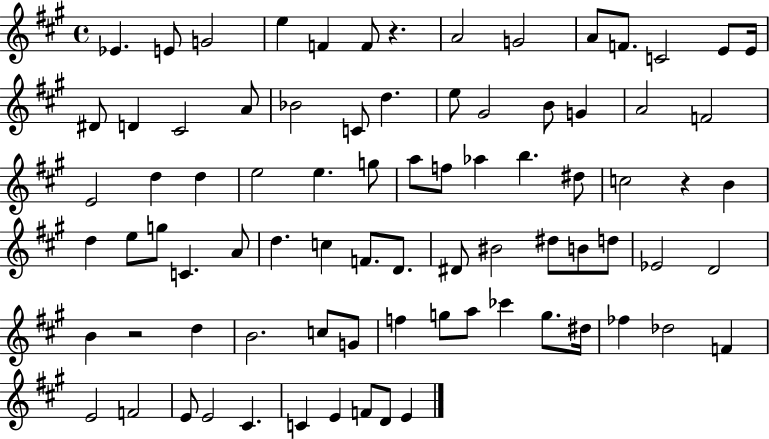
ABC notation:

X:1
T:
M:C
L:1/8
K:A
_E3 =E =G4 | e2 =F2 =F z3 | A4 =G4 | A =F3/2 =C4 E E/2 |
^D =D2 C4 A | _B4 =C d3 | e G4 B =G2 | A4 =F4 |
E4 d2 d2 | e4 e3 =g | a =f _a2 b3 ^d | =c4 z2 B2 |
d2 e =g =C3 A | d3 =c2 =F3/2 D3/2 | ^D ^B4 ^d =B =d | _E4 D4 |
B2 z4 d2 | B6 =c =G | =f2 =g a _c'2 =g3/2 ^d/2 | _f2 _d4 =F2 |
E4 =F4 | E E4 C3 | =C2 E2 =F D E2 |]